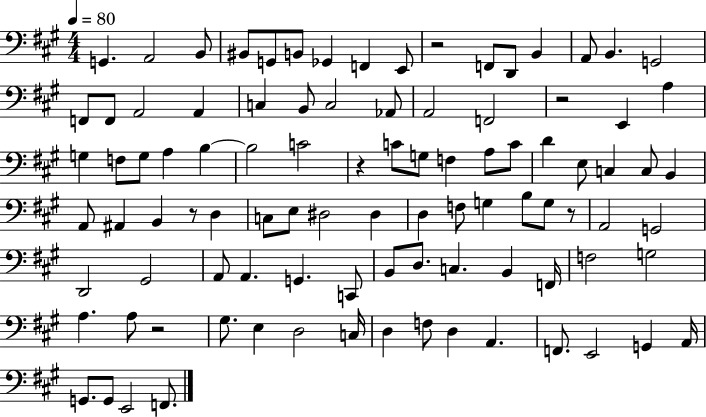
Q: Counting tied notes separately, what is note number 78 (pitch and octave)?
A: C3